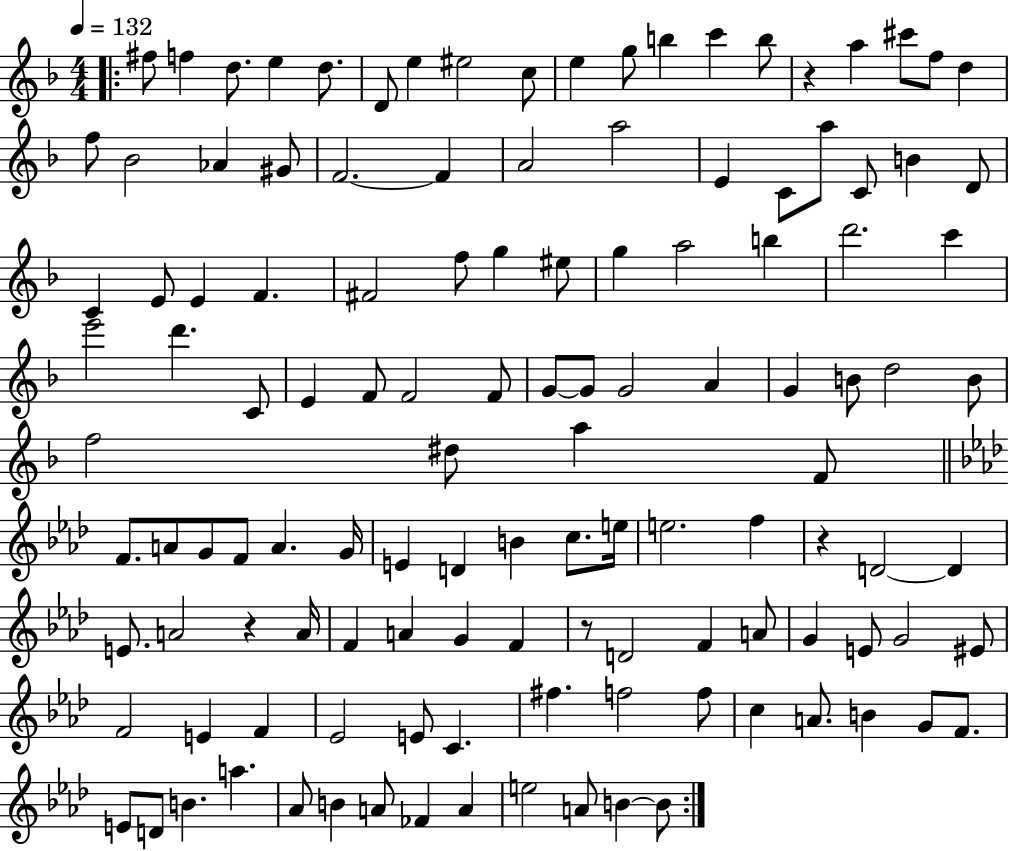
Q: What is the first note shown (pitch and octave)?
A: F#5